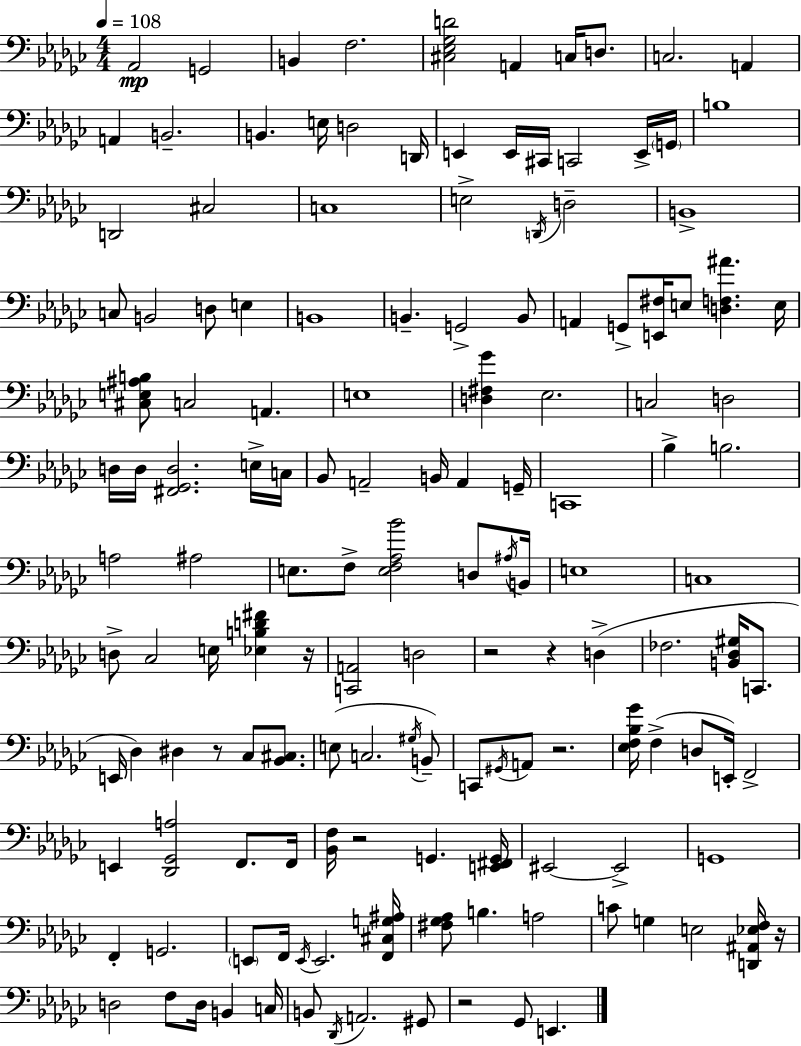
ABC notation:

X:1
T:
M:4/4
L:1/8
Q:1/4=108
K:Ebm clef=bass
!mp!A,,4 =G,,4 | =B,,2 F,6 | [^C,E,G,=D]4 =A,,2 =C,/2 =D,3/2 | =C,6 =A,,2 |
=A,,2 !tenuto!=B,,6 | =B,,3 =E,/2 =D,4 =D,,/2 | =E,,2 =E,,/2 ^C,,/2 =C,,4 !accent!=E,,/2 =G,,/2 | =B,8 |
=D,,4 ^C,4 | =C,8 | !accent!=E,4 {/=D,,/2} !tenuto!=D,4 | !accent!=B,,8 |
=C, =B,,4 =D, =E,2 | =B,,8 | !tenuto!=B,,3 !accent!=G,,4 =B,, | =A,,2 !accent!=G,, [=E,,^F,]/2 =E, [=D,=F,^A]3 =E,/2 |
[^C,=E,^A,=B,] =C,4 =A,,3 | =E,8 | [=D,^F,G]2 E,6 | =C,4 =D,4 |
=D,/2 =D,/2 [^F,,G,,=D,]6 !accent!=E,/2 =C,/2 | B,, !tenuto!=A,,4 =B,,/2 =A,,2 !tenuto!=G,,/2 | =C,,8 | !accent!B,2 =B,6 |
=A,4 ^A,4 | =E,3/2 !accent!F, [=E,F,A,B]4 =D, {/^A,/2} =B,,/2 | =E,8 | =C,8 |
!accent!=D, C,4 =E,/2 [_E,=B,=D^F]2 z/2 | [=C,,=A,,]4 =D,4 | z4 z2 (!accent!=D,2 | _F,6 [=B,,D,^G,]/2 =C,,3/2 |
=E,,/2 D,2) ^D,2 z C, [B,,^C,]3/2 | (=E, =C,6 {/^G,/2} !tenuto!=B,,) | =C,, {/^G,,/2} =A,, z6 | [E,F,B,G]/2 (!accent!F,2 =D, .=E,,/2) !accent!F,,4 |
=E,,2 [D,,G,,=A,]4 F,,3/2 F,,/2 | [B,,F,]/2 z4 =G,,3 [=E,,^F,,=G,,]/2 | ^E,,4- !accent!^E,,4 | =G,,8 |
.F,,2 =G,,6 | =E,, F,,/2 {/=E,,/2} =E,,6 [F,,^C,=G,^A,]/2 | [^F,G,A,] =B,3 =A,4 | =C =G,2 =E,4 [=D,,^A,,_E,F,]/2 z/2 |
=D,4 F, =D,/2 =B,,2 =C,/2 | =B,, {/D,,/2} =A,,6 ^G,, | z4 G,, =E,,3 |]